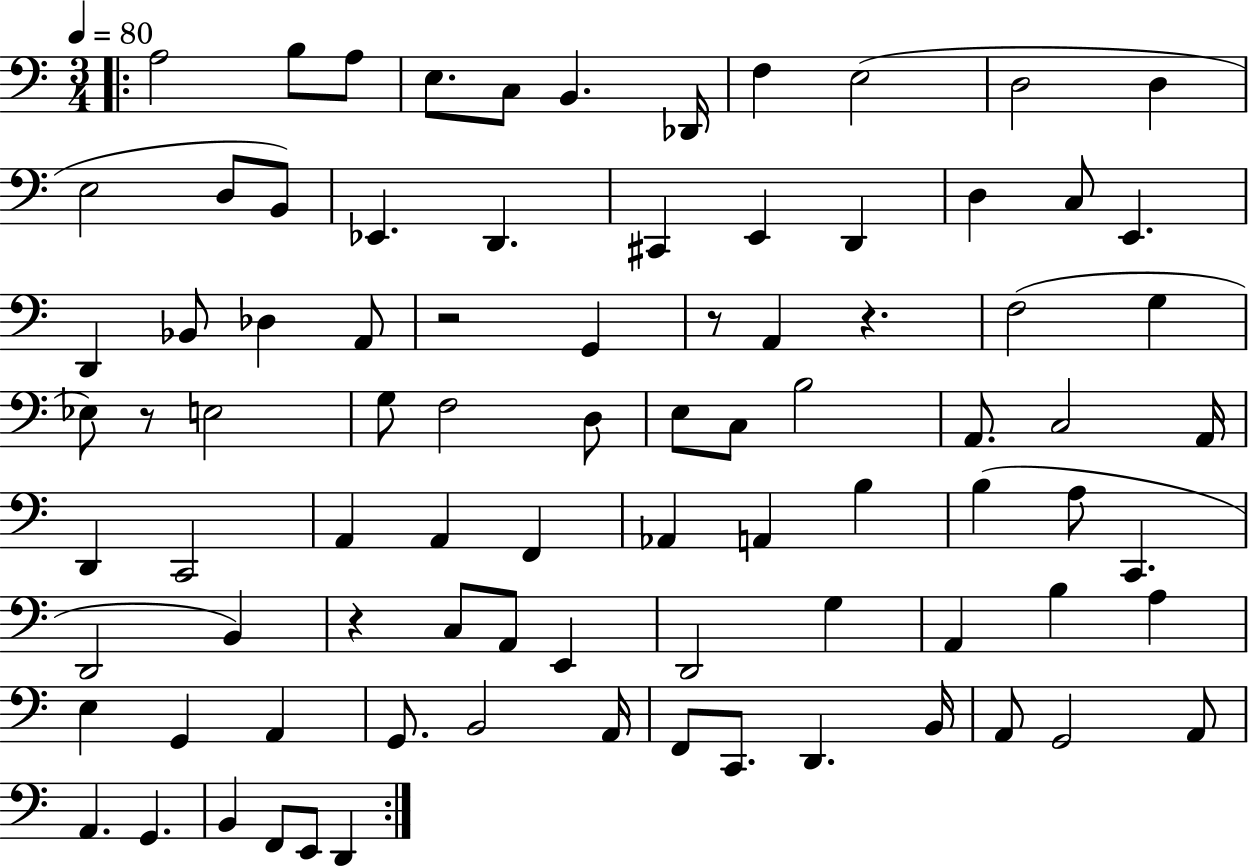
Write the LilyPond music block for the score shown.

{
  \clef bass
  \numericTimeSignature
  \time 3/4
  \key c \major
  \tempo 4 = 80
  \repeat volta 2 { \bar ".|:" a2 b8 a8 | e8. c8 b,4. des,16 | f4 e2( | d2 d4 | \break e2 d8 b,8) | ees,4. d,4. | cis,4 e,4 d,4 | d4 c8 e,4. | \break d,4 bes,8 des4 a,8 | r2 g,4 | r8 a,4 r4. | f2( g4 | \break ees8) r8 e2 | g8 f2 d8 | e8 c8 b2 | a,8. c2 a,16 | \break d,4 c,2 | a,4 a,4 f,4 | aes,4 a,4 b4 | b4( a8 c,4. | \break d,2 b,4) | r4 c8 a,8 e,4 | d,2 g4 | a,4 b4 a4 | \break e4 g,4 a,4 | g,8. b,2 a,16 | f,8 c,8. d,4. b,16 | a,8 g,2 a,8 | \break a,4. g,4. | b,4 f,8 e,8 d,4 | }
}